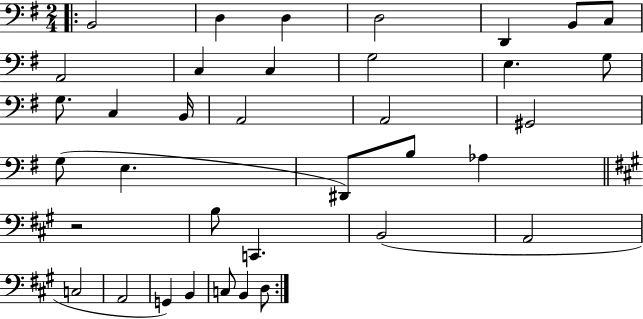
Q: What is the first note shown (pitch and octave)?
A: B2